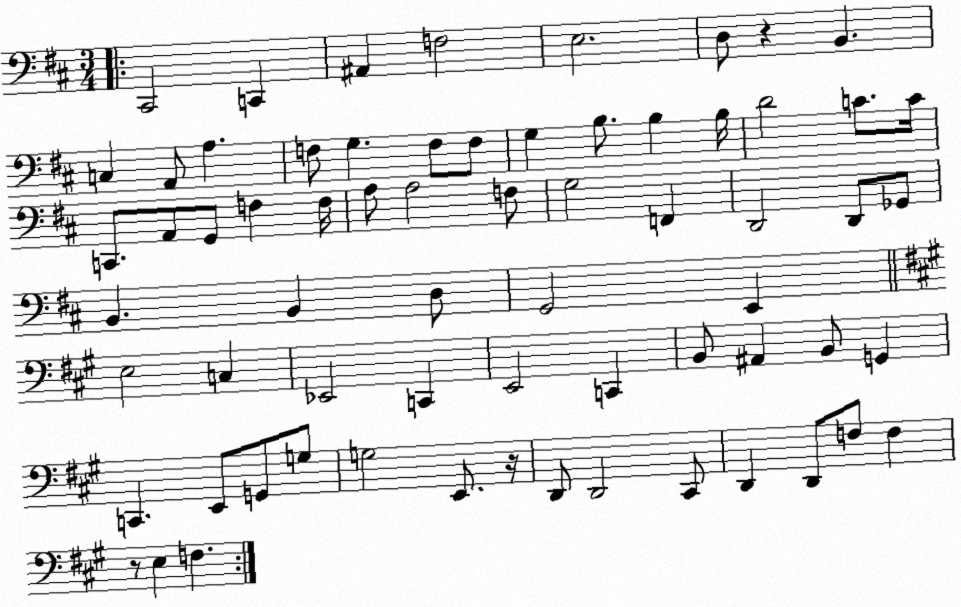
X:1
T:
M:3/4
L:1/8
K:D clef=bass
|: C,,4 =C,,2 | ^A,,2 =F,4 | E,6 | D, z2 B,,3 |
=C,2 A,, A,3 | =F, G,3 =F, =F, | G,2 B,3/2 B,2 B,/2 | D4 =C3/2 =C/2 |
=C,,3/2 A,, G,, =F,2 =F,/2 | A, A,4 =F, | G,4 =F,,2 | D,,4 D,, _G,, |
B,,3 B,,2 D, | G,,4 E,,2 ||
K:A clef=bass
E,4 =C,2 | _E,,4 =C,,2 | E,,4 =C,,2 | B,, ^A,,2 B,, =G,,2 |
=C,,3 E,, =G,, =G, | =G,4 E,,3/2 z/2 | D,, D,,4 C,, | D,,2 D,, =F, =F,2 |
z E,2 =F,3 :|